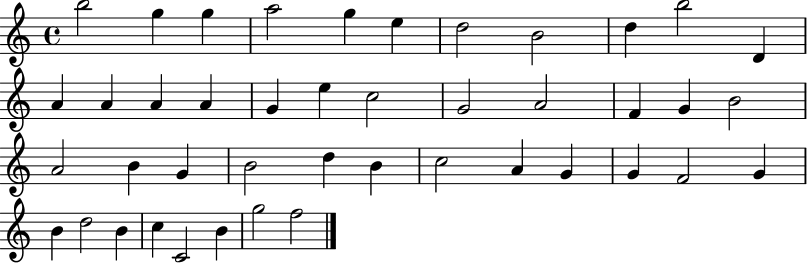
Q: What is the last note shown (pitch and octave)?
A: F5